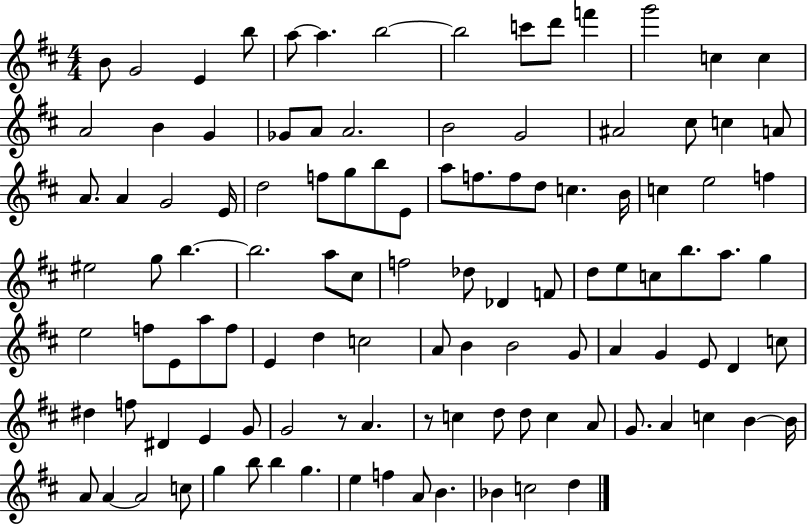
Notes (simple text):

B4/e G4/h E4/q B5/e A5/e A5/q. B5/h B5/h C6/e D6/e F6/q G6/h C5/q C5/q A4/h B4/q G4/q Gb4/e A4/e A4/h. B4/h G4/h A#4/h C#5/e C5/q A4/e A4/e. A4/q G4/h E4/s D5/h F5/e G5/e B5/e E4/e A5/e F5/e. F5/e D5/e C5/q. B4/s C5/q E5/h F5/q E#5/h G5/e B5/q. B5/h. A5/e C#5/e F5/h Db5/e Db4/q F4/e D5/e E5/e C5/e B5/e. A5/e. G5/q E5/h F5/e E4/e A5/e F5/e E4/q D5/q C5/h A4/e B4/q B4/h G4/e A4/q G4/q E4/e D4/q C5/e D#5/q F5/e D#4/q E4/q G4/e G4/h R/e A4/q. R/e C5/q D5/e D5/e C5/q A4/e G4/e. A4/q C5/q B4/q B4/s A4/e A4/q A4/h C5/e G5/q B5/e B5/q G5/q. E5/q F5/q A4/e B4/q. Bb4/q C5/h D5/q